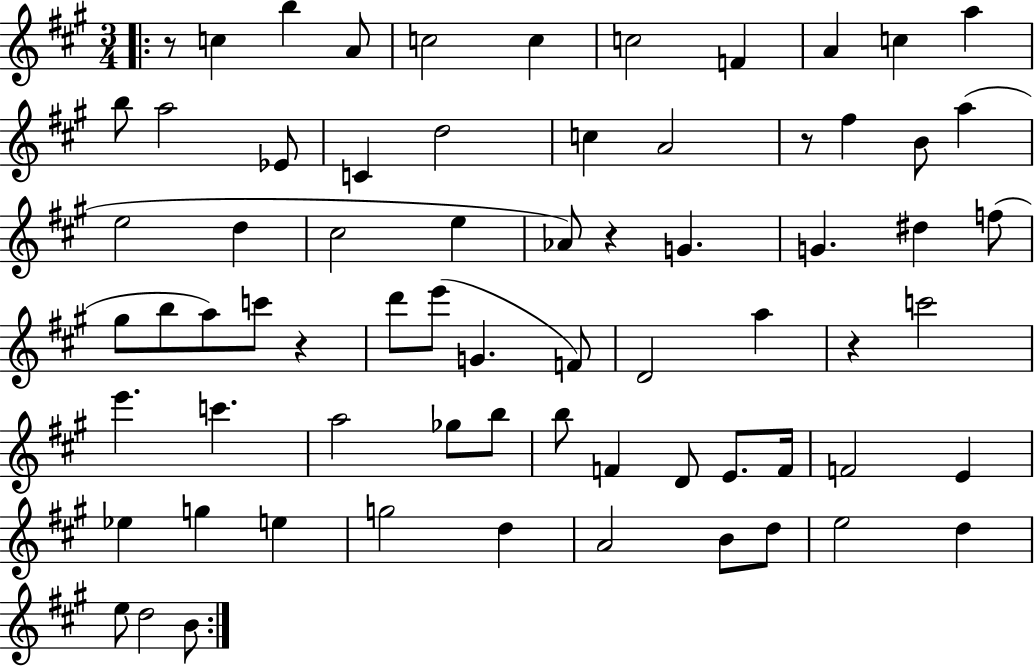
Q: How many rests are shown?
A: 5